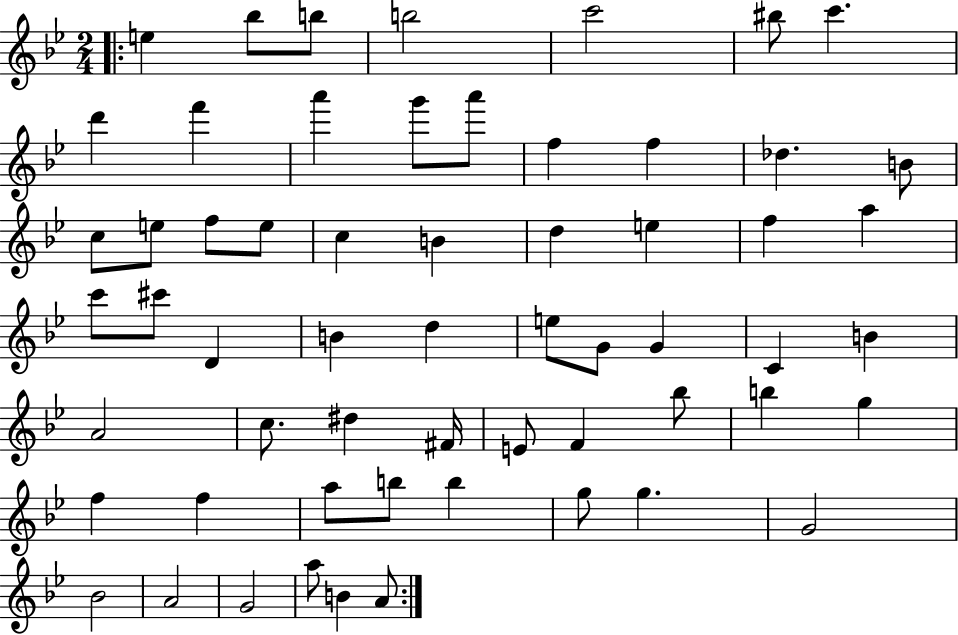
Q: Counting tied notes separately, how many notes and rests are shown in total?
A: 59